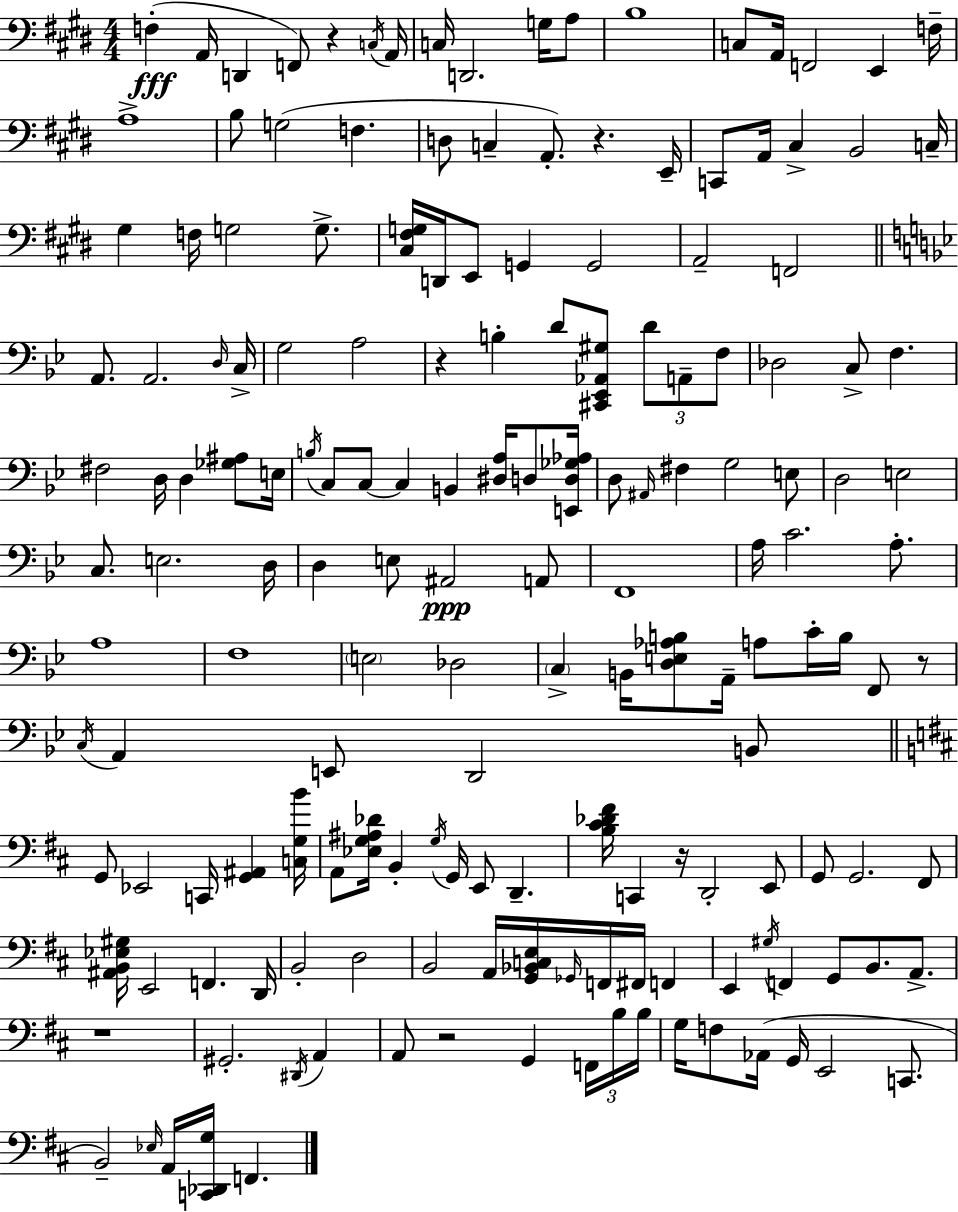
X:1
T:
M:4/4
L:1/8
K:E clef=bass
(!fff!.=F,2 A,,/2 =D,,2 =F,,) z2 {/=C,/2} A,,/2 | =C,/2 =D,,6 =G,/2 A, | B,8 | =C, A,,/2 =F,,4 E,,2 !tenuto!=F,/2 |
!accent!A,8 | B, (=G,4 =F,3 | =D, !tenuto!=C,2 .A,,3/2) z3 !tenuto!E,,/2 | =C,, A,,/2 !accent!^C,2 B,,4 !tenuto!=C,/2 |
G,2 =F,/2 =G,4 !accent!=G,3/2 | [C,F,=G,]/2 =D,,/2 E,, =G,,2 =G,,4 | !tenuto!A,,4 =F,,4 ||
K:Bb clef=bass
A,,3/2 A,,6 {D,/2} !accent!C,/2 | G,4 A,4 | z2 .=B,2 D [^C,,E,,_A,,^G,] (3D !tenuto!=A,, F, | _D,4 !accent!C, F,3 |
^F,4 D,/2 D,2 [_G,^A,] =E,/2 | {/=B,/2} C, C,- C,2 =B,,2 [^D,A,]/2 =D, [=E,,=D,_G,_A,]/2 | D, {^A,,/2} ^F,2 G,4 =E, | D,4 =E,4 |
C,3/2 =E,6 D,/2 | D,2 =E, !ppp!^A,,4 =A,, | F,,8 | A,/2 C6 .A,3/2 |
A,8 | F,8 | =E,4 _D,4 | !accent!C,2 =B,,/2 [D,=E,_A,=B,] !tenuto!=A,,/2 =A, .C/2 =B,/2 F,, z |
{/C,/2} A,,2 =E,, D,,4 =B,, ||
K:D clef=bass
G,, _E,,4 =C,,/2 [G,,^A,,]2 [=C,G,B]/2 | A,, [_E,G,^A,_D]/2 .B,,2 {/G,/2} G,,/2 =E,, !tenuto!=D,,3 | [B,C_DF]/2 =C,,2 z/2 .=D,,4 E,, | G,, G,,6 F,, |
[^A,,B,,_E,^G,]/2 =E,,4 =F,,3 D,,/2 | .B,,4 D,4 | B,,4 A,,/2 [G,,_B,,=C,E,]/2 {_G,,/2} =F,,/2 ^F,,/2 =F,,2 | E,,2 {/^G,/2} =F,,2 =G,, B,,3/2 !accent!A,,3/2 |
z8 | .^G,,6 {/^D,,/2} A,,2 | A,, z4 G,,2 (3=F,,/2 B,/2 B,/2 | G,/2 =F, (_A,,/2 G,,/2 E,,4 =C,,3/2 |
!tenuto!B,,4) {_E,/2} A,,/2 [=C,,_D,,G,]/2 =F,,3 |]